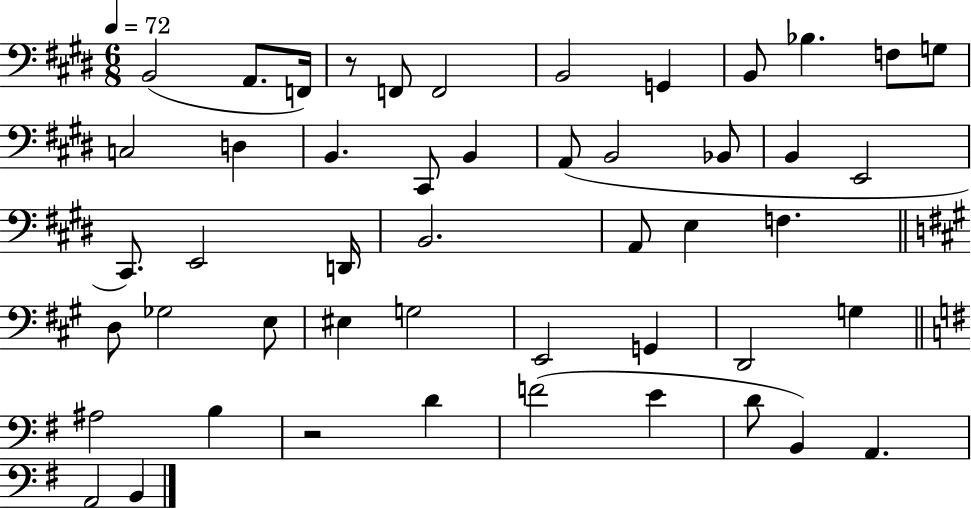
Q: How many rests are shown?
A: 2